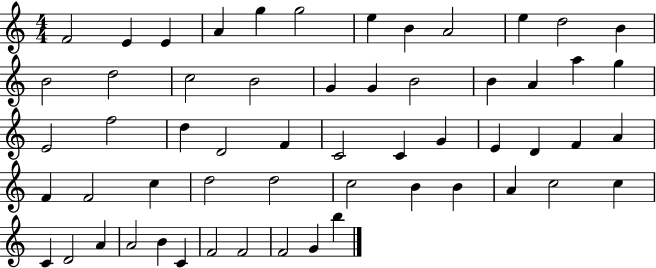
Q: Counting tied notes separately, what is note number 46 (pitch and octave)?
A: C5